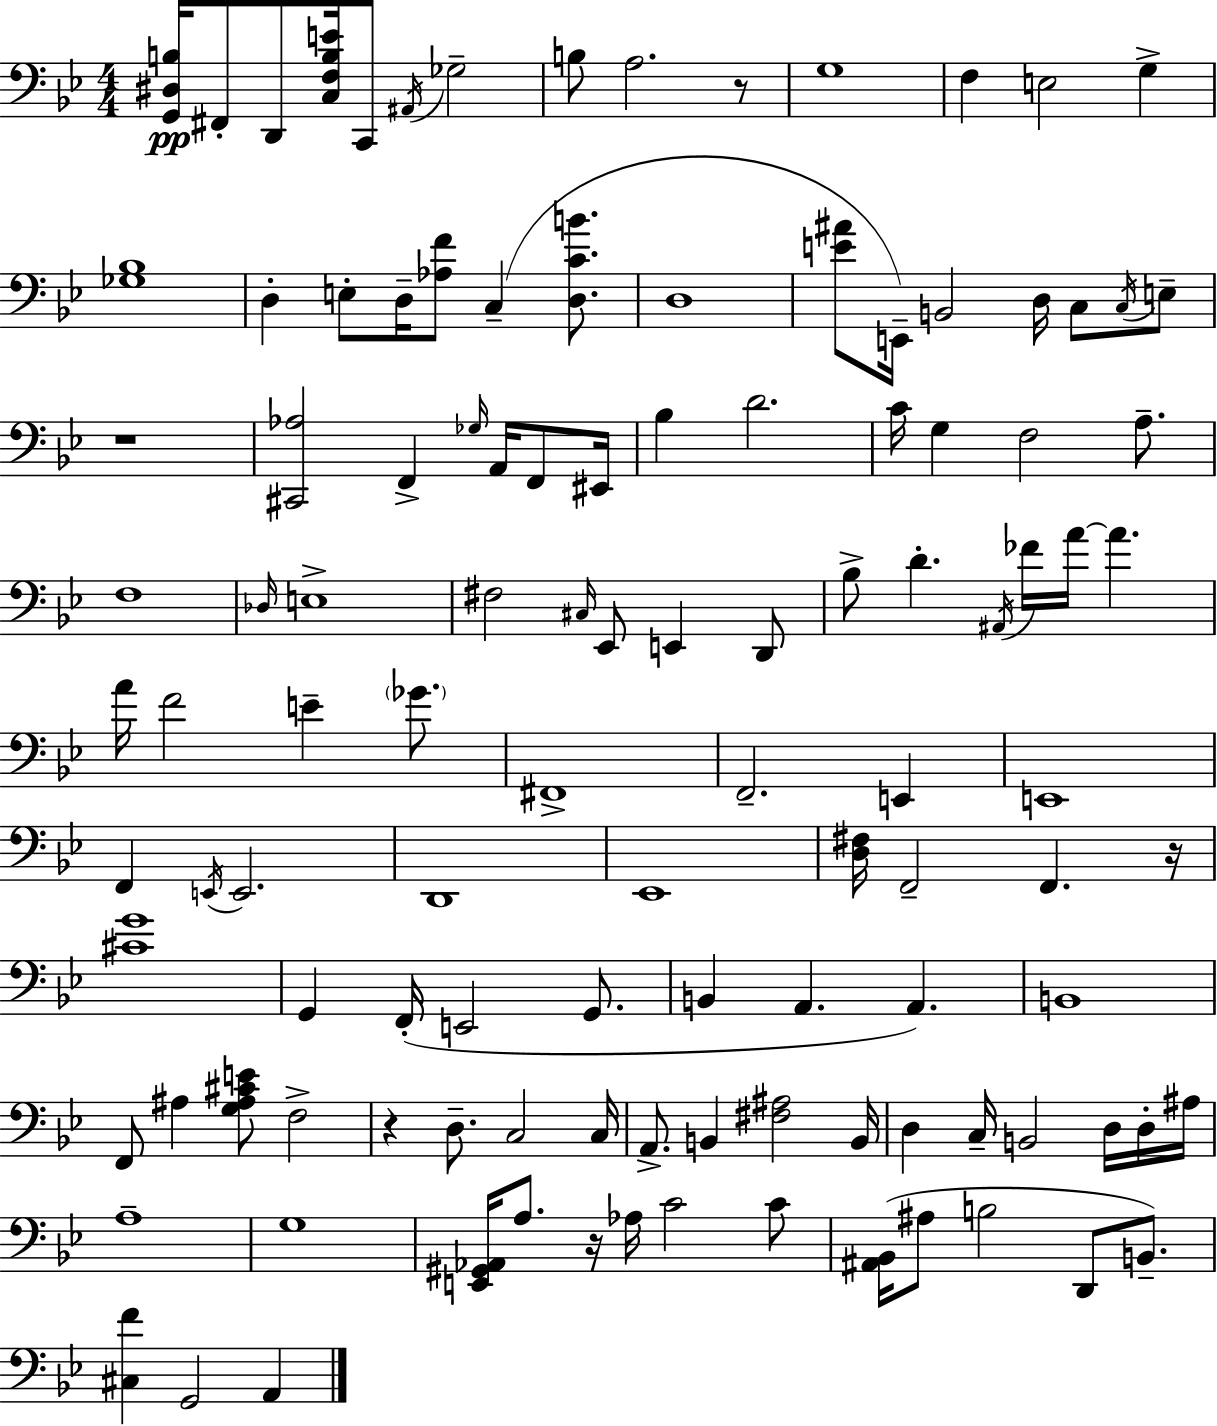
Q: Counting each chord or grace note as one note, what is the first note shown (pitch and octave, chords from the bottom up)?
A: [G2,D#3,B3]